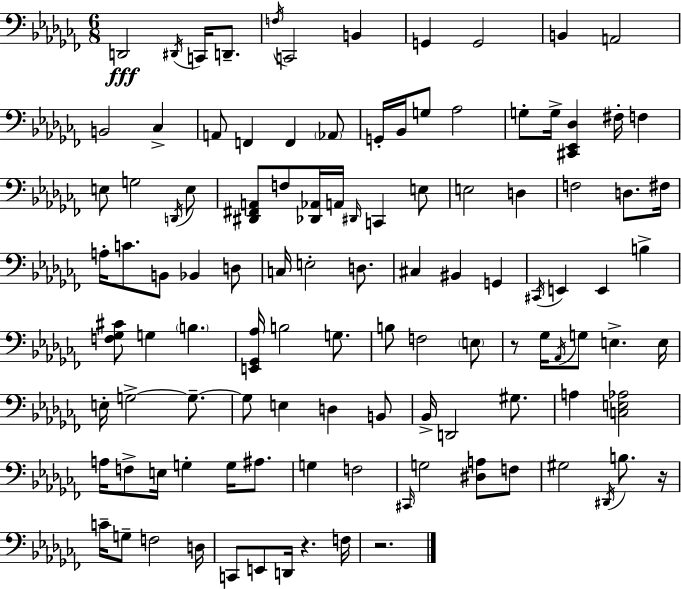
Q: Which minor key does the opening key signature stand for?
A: Ab minor